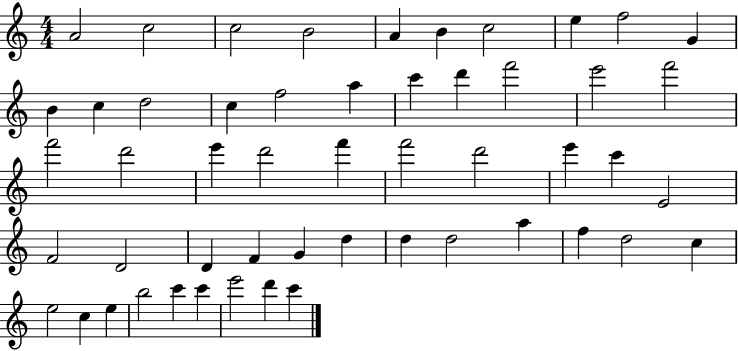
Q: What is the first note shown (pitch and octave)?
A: A4